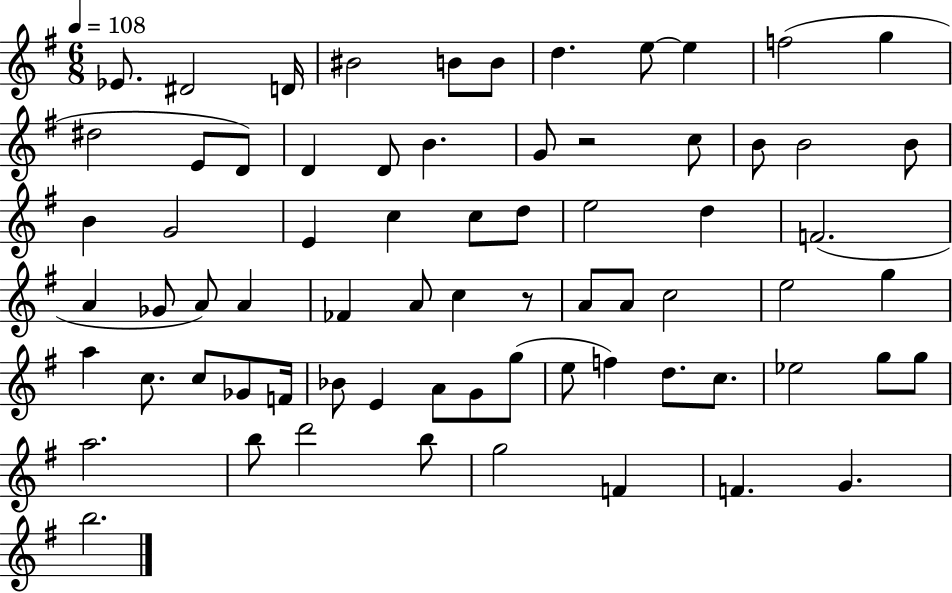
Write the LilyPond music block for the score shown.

{
  \clef treble
  \numericTimeSignature
  \time 6/8
  \key g \major
  \tempo 4 = 108
  ees'8. dis'2 d'16 | bis'2 b'8 b'8 | d''4. e''8~ e''4 | f''2( g''4 | \break dis''2 e'8 d'8) | d'4 d'8 b'4. | g'8 r2 c''8 | b'8 b'2 b'8 | \break b'4 g'2 | e'4 c''4 c''8 d''8 | e''2 d''4 | f'2.( | \break a'4 ges'8 a'8) a'4 | fes'4 a'8 c''4 r8 | a'8 a'8 c''2 | e''2 g''4 | \break a''4 c''8. c''8 ges'8 f'16 | bes'8 e'4 a'8 g'8 g''8( | e''8 f''4) d''8. c''8. | ees''2 g''8 g''8 | \break a''2. | b''8 d'''2 b''8 | g''2 f'4 | f'4. g'4. | \break b''2. | \bar "|."
}